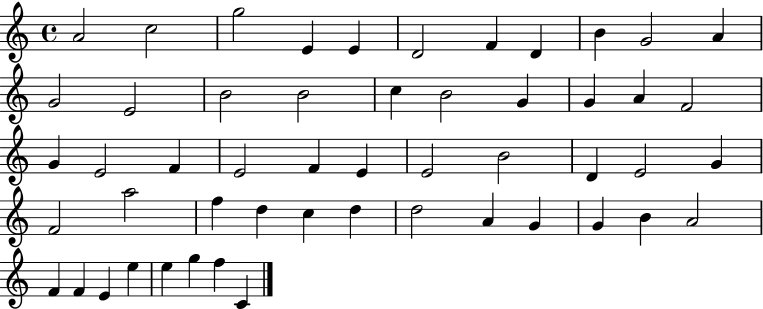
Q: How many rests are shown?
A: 0